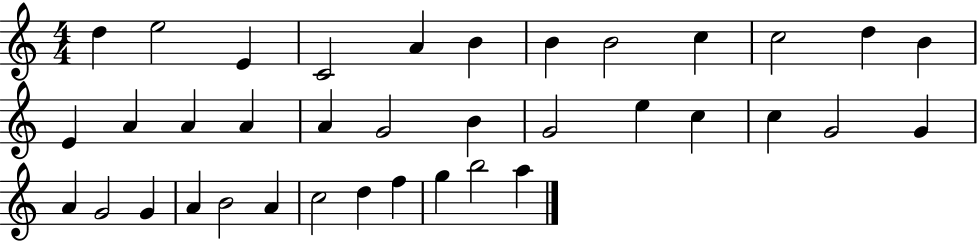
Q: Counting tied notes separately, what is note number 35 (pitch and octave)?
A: G5